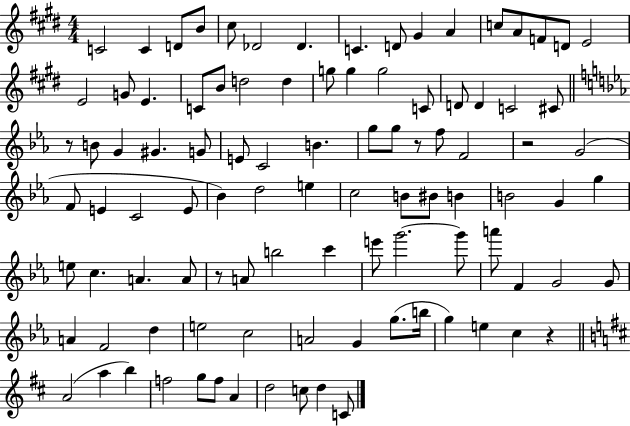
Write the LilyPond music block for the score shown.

{
  \clef treble
  \numericTimeSignature
  \time 4/4
  \key e \major
  c'2 c'4 d'8 b'8 | cis''8 des'2 des'4. | c'4. d'8 gis'4 a'4 | c''8 a'8 f'8 d'8 e'2 | \break e'2 g'8 e'4. | c'8 b'8 d''2 d''4 | g''8 g''4 g''2 c'8 | d'8 d'4 c'2 cis'8 | \break \bar "||" \break \key ees \major r8 b'8 g'4 gis'4. g'8 | e'8 c'2 b'4. | g''8 g''8 r8 f''8 f'2 | r2 g'2( | \break f'8 e'4 c'2 e'8 | bes'4) d''2 e''4 | c''2 b'8 bis'8 b'4 | b'2 g'4 g''4 | \break e''8 c''4. a'4. a'8 | r8 a'8 b''2 c'''4 | e'''8 g'''2.~ g'''8 | a'''8 f'4 g'2 g'8 | \break a'4 f'2 d''4 | e''2 c''2 | a'2 g'4 g''8.( b''16 | g''4) e''4 c''4 r4 | \break \bar "||" \break \key d \major a'2( a''4 b''4) | f''2 g''8 f''8 a'4 | d''2 c''8 d''4 c'8 | \bar "|."
}